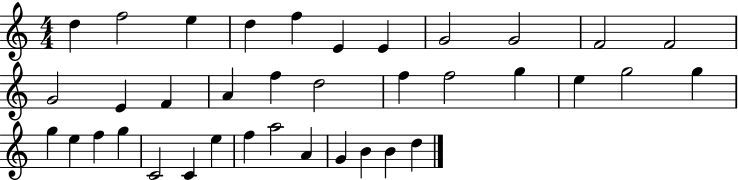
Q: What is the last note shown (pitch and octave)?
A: D5